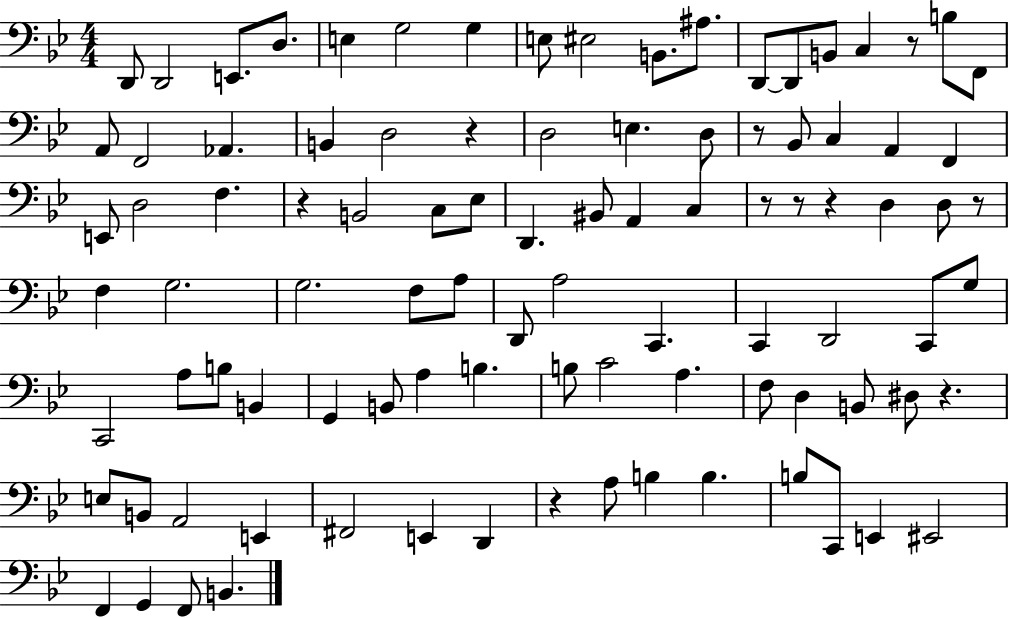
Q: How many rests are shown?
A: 10